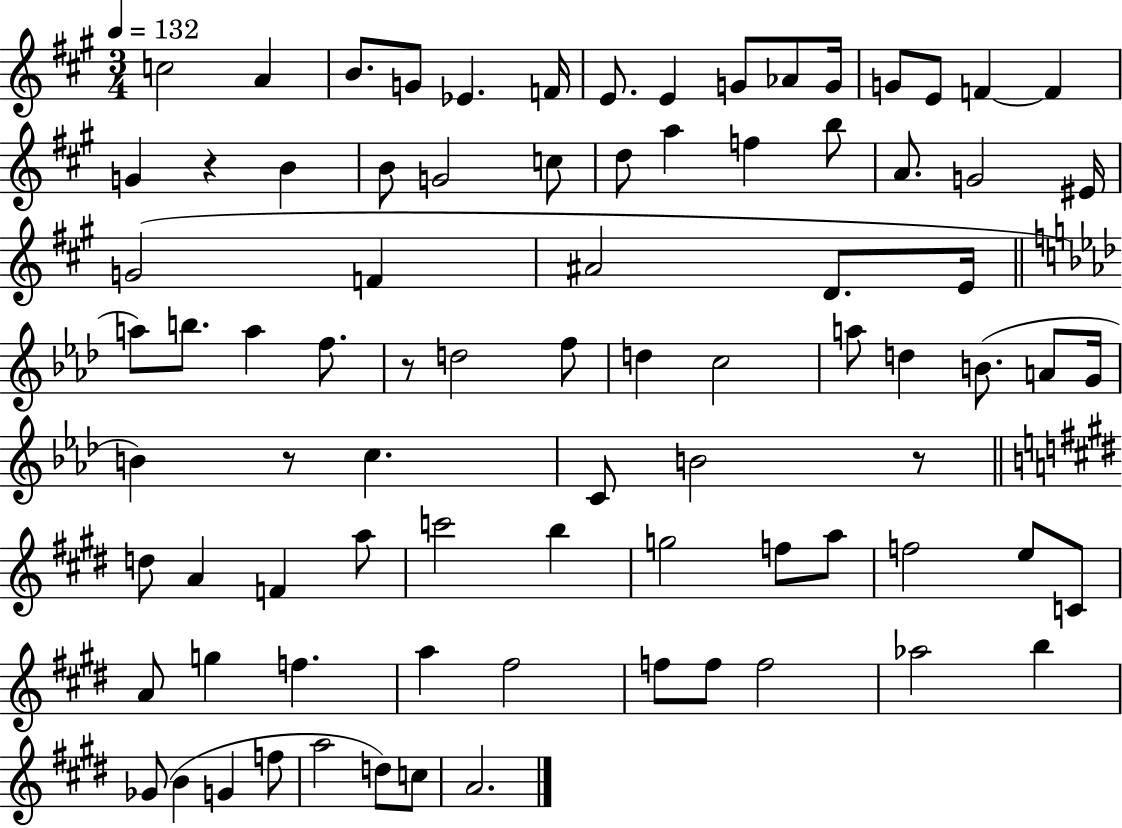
X:1
T:
M:3/4
L:1/8
Q:1/4=132
K:A
=c4 A2 | B3/2 =G _E3 =F/2 | E3/2 E2 =G _A =G/2 | =G E =F2- =F2 |
=G2 z2 B2 | B =G4 =c | d a2 =f2 b | A3/2 =G4 ^E/2 |
(=G4 =F2 | ^A4 D3/2 E/2 ||
K:Fm
=a) =b3/2 =a2 f3/2 | z =d4 f | =d2 c4 | =a =d2 (=B3/2 =A G/2 |
=B2) z c3 | C =B4 z ||
K:E
=d A2 =F2 a | =c'4 b2 | =g4 =f a | =f4 e =C |
A =g2 =f3 | a2 f4 | =f =f =f4 | _a4 b2 |
(_G B2 =G2 =f | a4 =d) =c | A6 |]